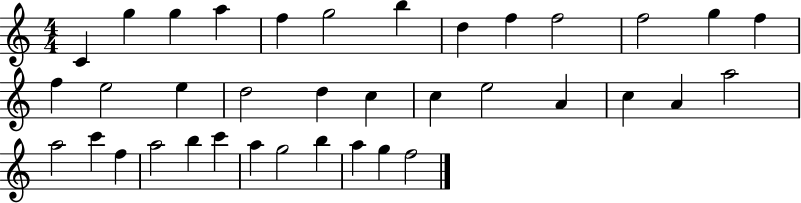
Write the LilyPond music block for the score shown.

{
  \clef treble
  \numericTimeSignature
  \time 4/4
  \key c \major
  c'4 g''4 g''4 a''4 | f''4 g''2 b''4 | d''4 f''4 f''2 | f''2 g''4 f''4 | \break f''4 e''2 e''4 | d''2 d''4 c''4 | c''4 e''2 a'4 | c''4 a'4 a''2 | \break a''2 c'''4 f''4 | a''2 b''4 c'''4 | a''4 g''2 b''4 | a''4 g''4 f''2 | \break \bar "|."
}